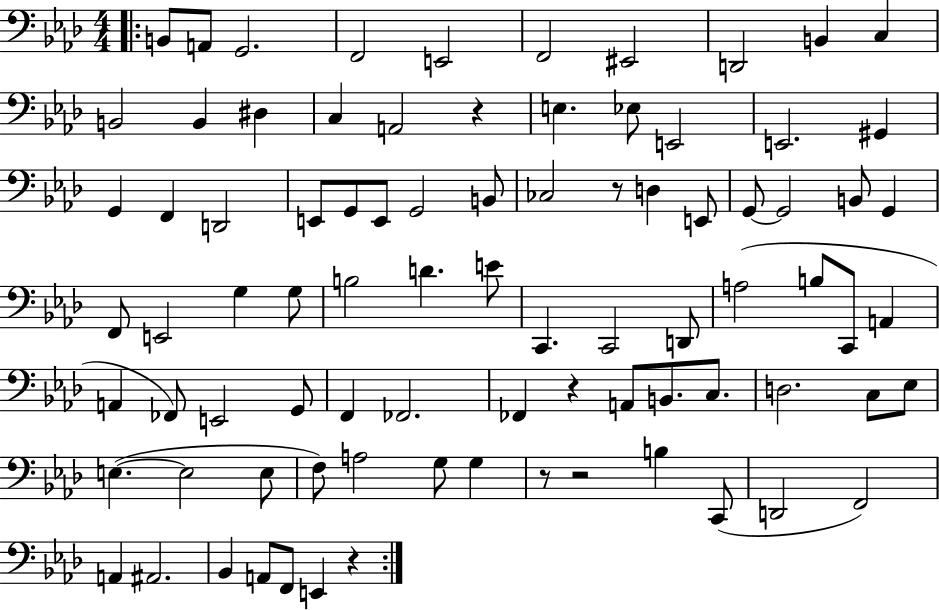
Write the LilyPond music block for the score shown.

{
  \clef bass
  \numericTimeSignature
  \time 4/4
  \key aes \major
  \repeat volta 2 { \bar ".|:" b,8 a,8 g,2. | f,2 e,2 | f,2 eis,2 | d,2 b,4 c4 | \break b,2 b,4 dis4 | c4 a,2 r4 | e4. ees8 e,2 | e,2. gis,4 | \break g,4 f,4 d,2 | e,8 g,8 e,8 g,2 b,8 | ces2 r8 d4 e,8 | g,8~ g,2 b,8 g,4 | \break f,8 e,2 g4 g8 | b2 d'4. e'8 | c,4. c,2 d,8 | a2( b8 c,8 a,4 | \break a,4 fes,8) e,2 g,8 | f,4 fes,2. | fes,4 r4 a,8 b,8. c8. | d2. c8 ees8 | \break e4.~( e2 e8 | f8) a2 g8 g4 | r8 r2 b4 c,8( | d,2 f,2) | \break a,4 ais,2. | bes,4 a,8 f,8 e,4 r4 | }
}